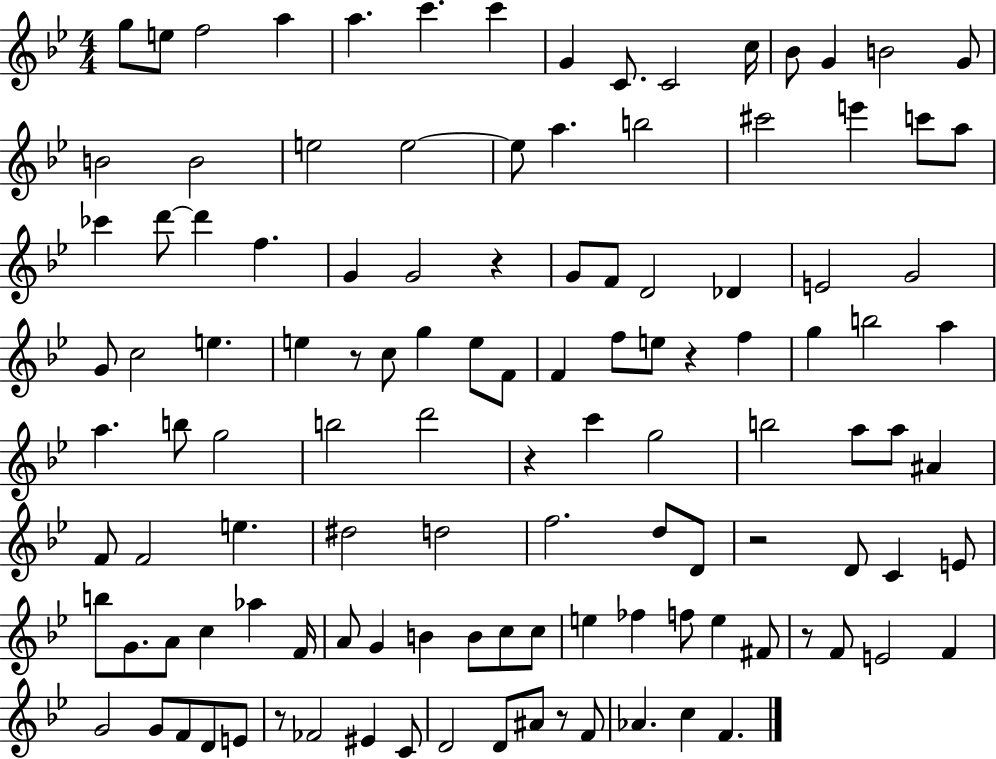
G5/e E5/e F5/h A5/q A5/q. C6/q. C6/q G4/q C4/e. C4/h C5/s Bb4/e G4/q B4/h G4/e B4/h B4/h E5/h E5/h E5/e A5/q. B5/h C#6/h E6/q C6/e A5/e Cb6/q D6/e D6/q F5/q. G4/q G4/h R/q G4/e F4/e D4/h Db4/q E4/h G4/h G4/e C5/h E5/q. E5/q R/e C5/e G5/q E5/e F4/e F4/q F5/e E5/e R/q F5/q G5/q B5/h A5/q A5/q. B5/e G5/h B5/h D6/h R/q C6/q G5/h B5/h A5/e A5/e A#4/q F4/e F4/h E5/q. D#5/h D5/h F5/h. D5/e D4/e R/h D4/e C4/q E4/e B5/e G4/e. A4/e C5/q Ab5/q F4/s A4/e G4/q B4/q B4/e C5/e C5/e E5/q Fb5/q F5/e E5/q F#4/e R/e F4/e E4/h F4/q G4/h G4/e F4/e D4/e E4/e R/e Fb4/h E#4/q C4/e D4/h D4/e A#4/e R/e F4/e Ab4/q. C5/q F4/q.